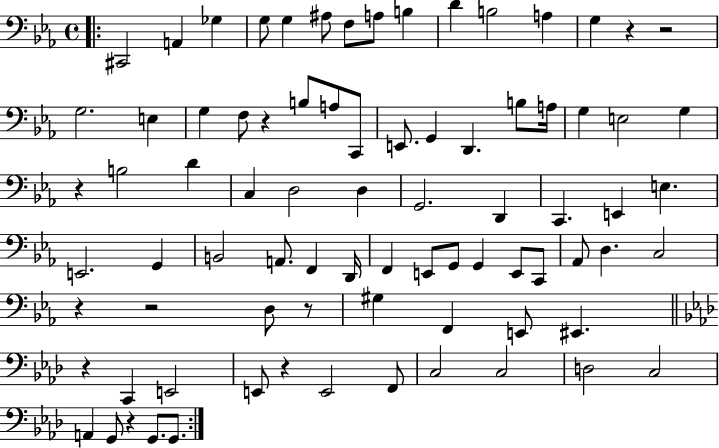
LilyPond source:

{
  \clef bass
  \time 4/4
  \defaultTimeSignature
  \key ees \major
  \repeat volta 2 { \bar ".|:" cis,2 a,4 ges4 | g8 g4 ais8 f8 a8 b4 | d'4 b2 a4 | g4 r4 r2 | \break g2. e4 | g4 f8 r4 b8 a8 c,8 | e,8. g,4 d,4. b8 a16 | g4 e2 g4 | \break r4 b2 d'4 | c4 d2 d4 | g,2. d,4 | c,4. e,4 e4. | \break e,2. g,4 | b,2 a,8. f,4 d,16 | f,4 e,8 g,8 g,4 e,8 c,8 | aes,8 d4. c2 | \break r4 r2 d8 r8 | gis4 f,4 e,8 eis,4. | \bar "||" \break \key f \minor r4 c,4 e,2 | e,8 r4 e,2 f,8 | c2 c2 | d2 c2 | \break a,4 g,8 r4 g,8. g,8. | }
}